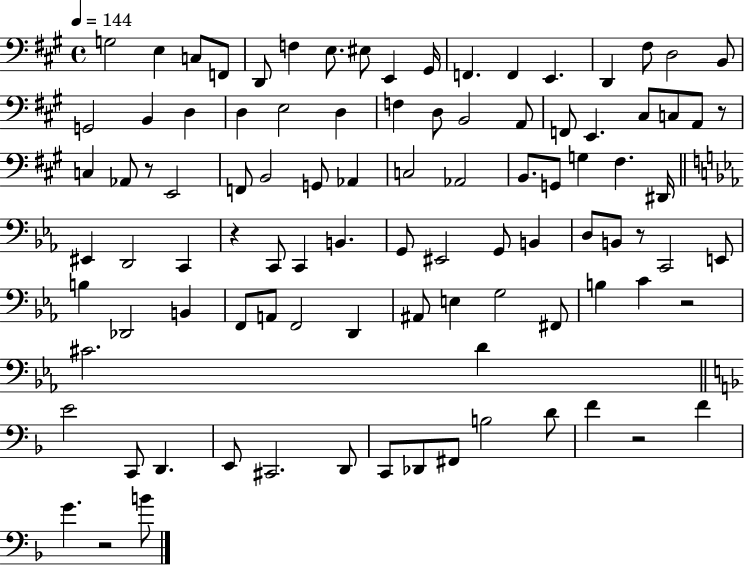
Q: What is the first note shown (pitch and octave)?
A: G3